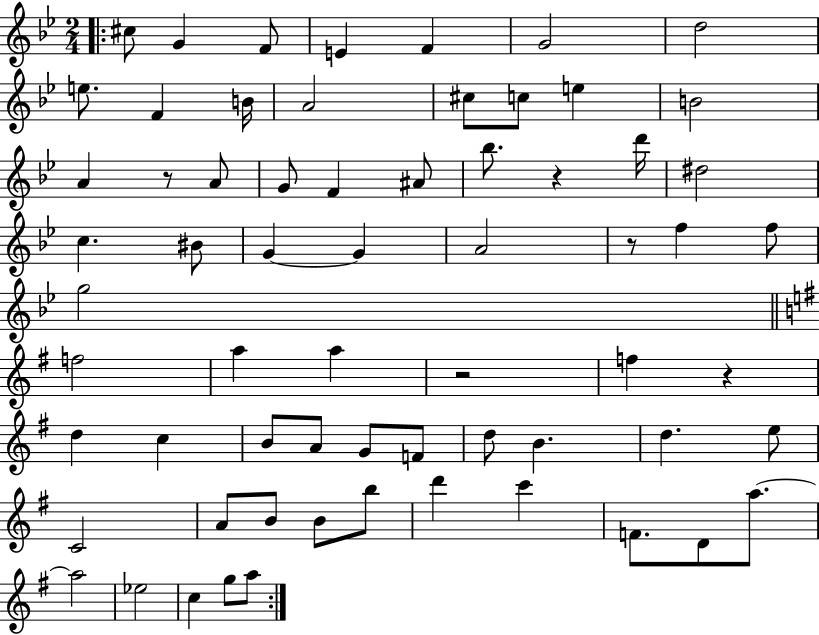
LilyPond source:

{
  \clef treble
  \numericTimeSignature
  \time 2/4
  \key bes \major
  \repeat volta 2 { \bar ".|:" cis''8 g'4 f'8 | e'4 f'4 | g'2 | d''2 | \break e''8. f'4 b'16 | a'2 | cis''8 c''8 e''4 | b'2 | \break a'4 r8 a'8 | g'8 f'4 ais'8 | bes''8. r4 d'''16 | dis''2 | \break c''4. bis'8 | g'4~ g'4 | a'2 | r8 f''4 f''8 | \break g''2 | \bar "||" \break \key g \major f''2 | a''4 a''4 | r2 | f''4 r4 | \break d''4 c''4 | b'8 a'8 g'8 f'8 | d''8 b'4. | d''4. e''8 | \break c'2 | a'8 b'8 b'8 b''8 | d'''4 c'''4 | f'8. d'8 a''8.~ | \break a''2 | ees''2 | c''4 g''8 a''8 | }
}